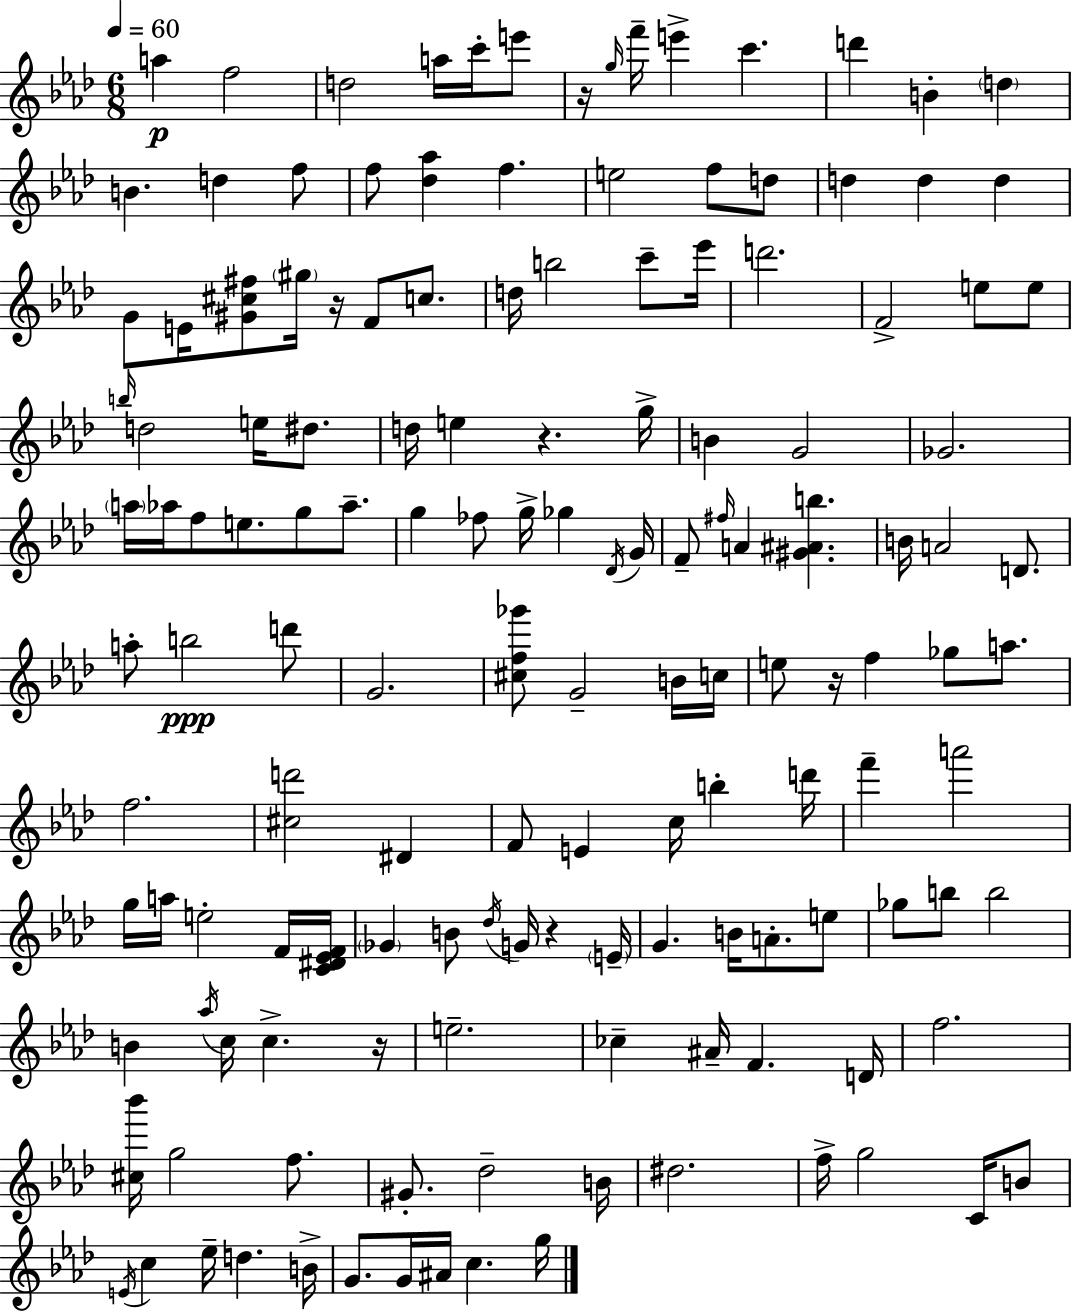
X:1
T:
M:6/8
L:1/8
Q:1/4=60
K:Ab
!p!=a2 f4 | =d4 =a/2 .c'/2 =e' | z/2 {g/2} !tenuto!f'/2 !accent!=e'2 c'3 | =d'2 .=B2 =d2 |
=B3 =d2 f | f [da]2 f3 | =e4 f =d | =d2 =d2 =d2 |
G =E/2 [^G^c^f] ^g/2 z/2 =F =c3/2 | =d/2 =b4 !tenuto!c' e'/2 | =d'6 | !accent!F4 =e =e |
{=b/2} =d4 =e/2 ^d3/2 | =d/2 =e2 z3 !accent!g/2 | =B2 G4 | _G6 |
=a/2 _a/2 f =e3/2 g !tenuto!_a3/2 | g2 _f !accent!g/2 _g2 {/D/2} =G/2 | !tenuto!F {^f/2} =A2 [^G^A=b]3 | =B/2 =A4 =D3/2 |
.=a !ppp!=b4 =d' | G6 | [^cf_g'] !tenuto!=G4 =B/2 =c/2 | =e z/2 f2 _g =a3/2 |
f6 | [^c=d']4 ^D2 | F =E2 c/2 .=b2 =d'/2 | !tenuto!f'2 =a'4 |
g/2 =a/2 .=e4 F/2 [C^D_EF]/2 | _G2 =B {/d/2} =G/2 z2 !tenuto!=E/2 | G3 =B/2 .=A3/2 =e | _g =b =b4 |
=B2 {/a/2} c/2 !accent!c3 z/2 | !tenuto!=e6 | !tenuto!_c2 !tenuto!^A/2 F3 =D/2 | f6 |
[^cb']/2 g4 f3/2 | .^G3/2 !tenuto!d4 =B/2 | ^d6 | !accent!f/2 g4 C/2 =B |
{/=E/2} c2 !tenuto!_e/2 =d3 !accent!=B/2 | G3/2 G/2 ^A/2 c3 g/2 |]